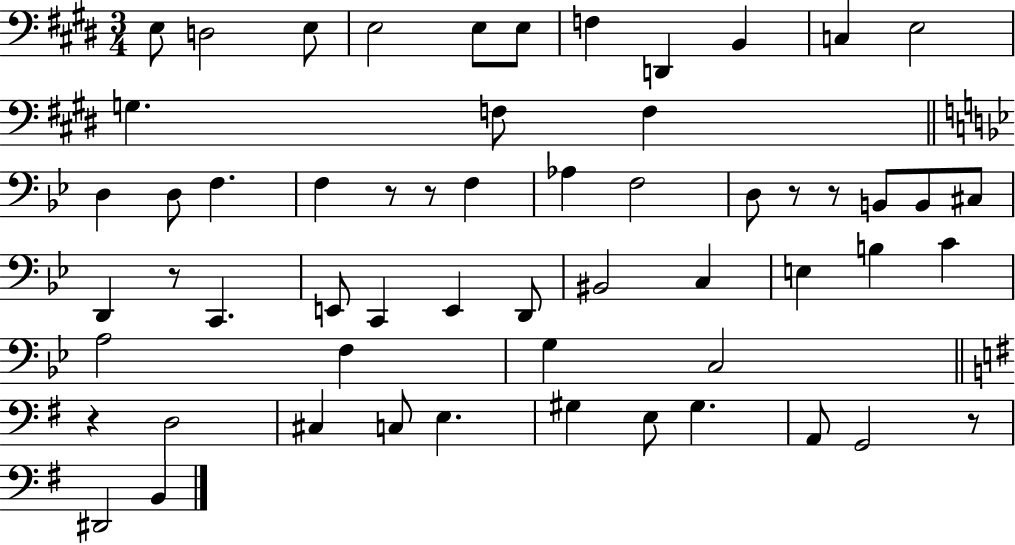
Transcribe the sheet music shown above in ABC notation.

X:1
T:
M:3/4
L:1/8
K:E clef=bass
E, =D,4 E, | E,4 E, E, | =F,2 =D,,2 B,,2 | =C,2 E,4 |
=G,3 =F, =F,2 ||
K:Gm clef=bass
D,2 D, F,3 | F,2 z z F,2 | _A,2 F,4 | D, z z =B,, =B,, ^C, |
D,,2 z C,,3 | =E,, C,,2 =E,,2 D,, | ^B,,4 C,2 | =E,2 =B,2 C2 |
A,4 F,2 | G,2 C,4 ||
K:G clef=bass
z2 D,4 | ^C,2 =C, E,3 | ^G,2 E, ^G,3 | A,, G,,4 z |
^D,,4 B,,2 |]